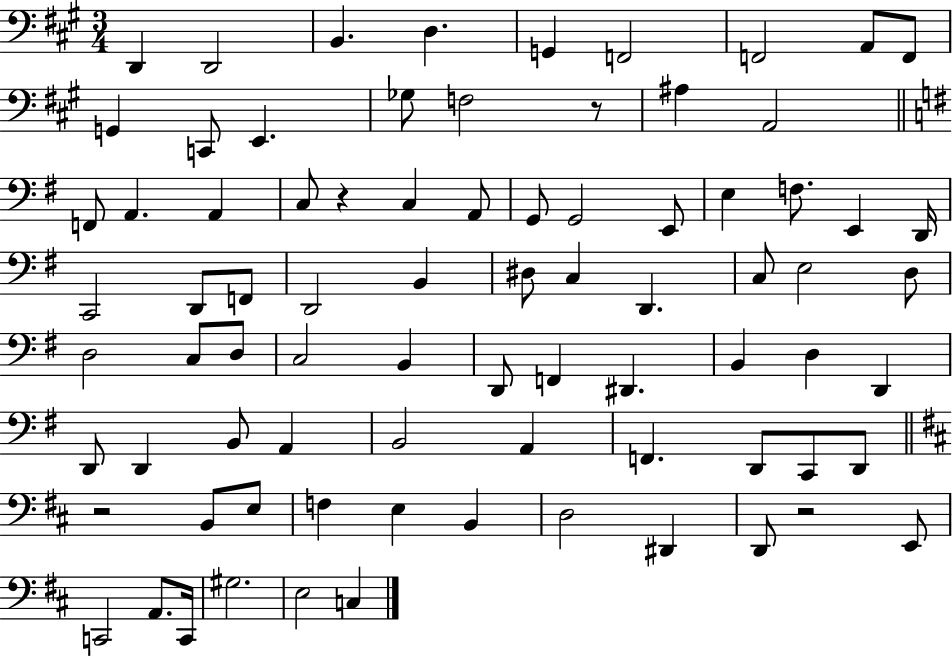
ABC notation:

X:1
T:
M:3/4
L:1/8
K:A clef=bass
D,,2 D,,4 | B,,3 D,3 | =G,,2 =F,,4 | =F,,4 A,, =F,, |
=G,,2 =C,, E,,3 | _G, =F,4 z | ^A,2 =A,,4 ||
K:G clef=bass
=F,, A,,3 A,,2 | C, z2 C,2 A,, | G,, G,,4 E,, | E,2 =F,3/2 E,,2 D,,/2 |
C,,4 D,, =F,, | D,,4 B,,2 | ^D, C,2 =D,,3 | C, E,4 D, |
D,4 C, D, | C,4 B,,2 | D,, =F,,2 ^D,,3 | B,,2 D,2 D,,2 |
D,, D,,2 B,, A,,2 | B,,4 A,,2 | =F,,3 D,, C,, D,, ||
K:Bm clef=bass
z4 B,, E, | =F,2 E,2 B,,2 | D,4 ^D,,2 | D,, z4 E,, |
=C,,4 A,,3/2 =C,,/2 | ^G,6 | E,4 =C,2 |]